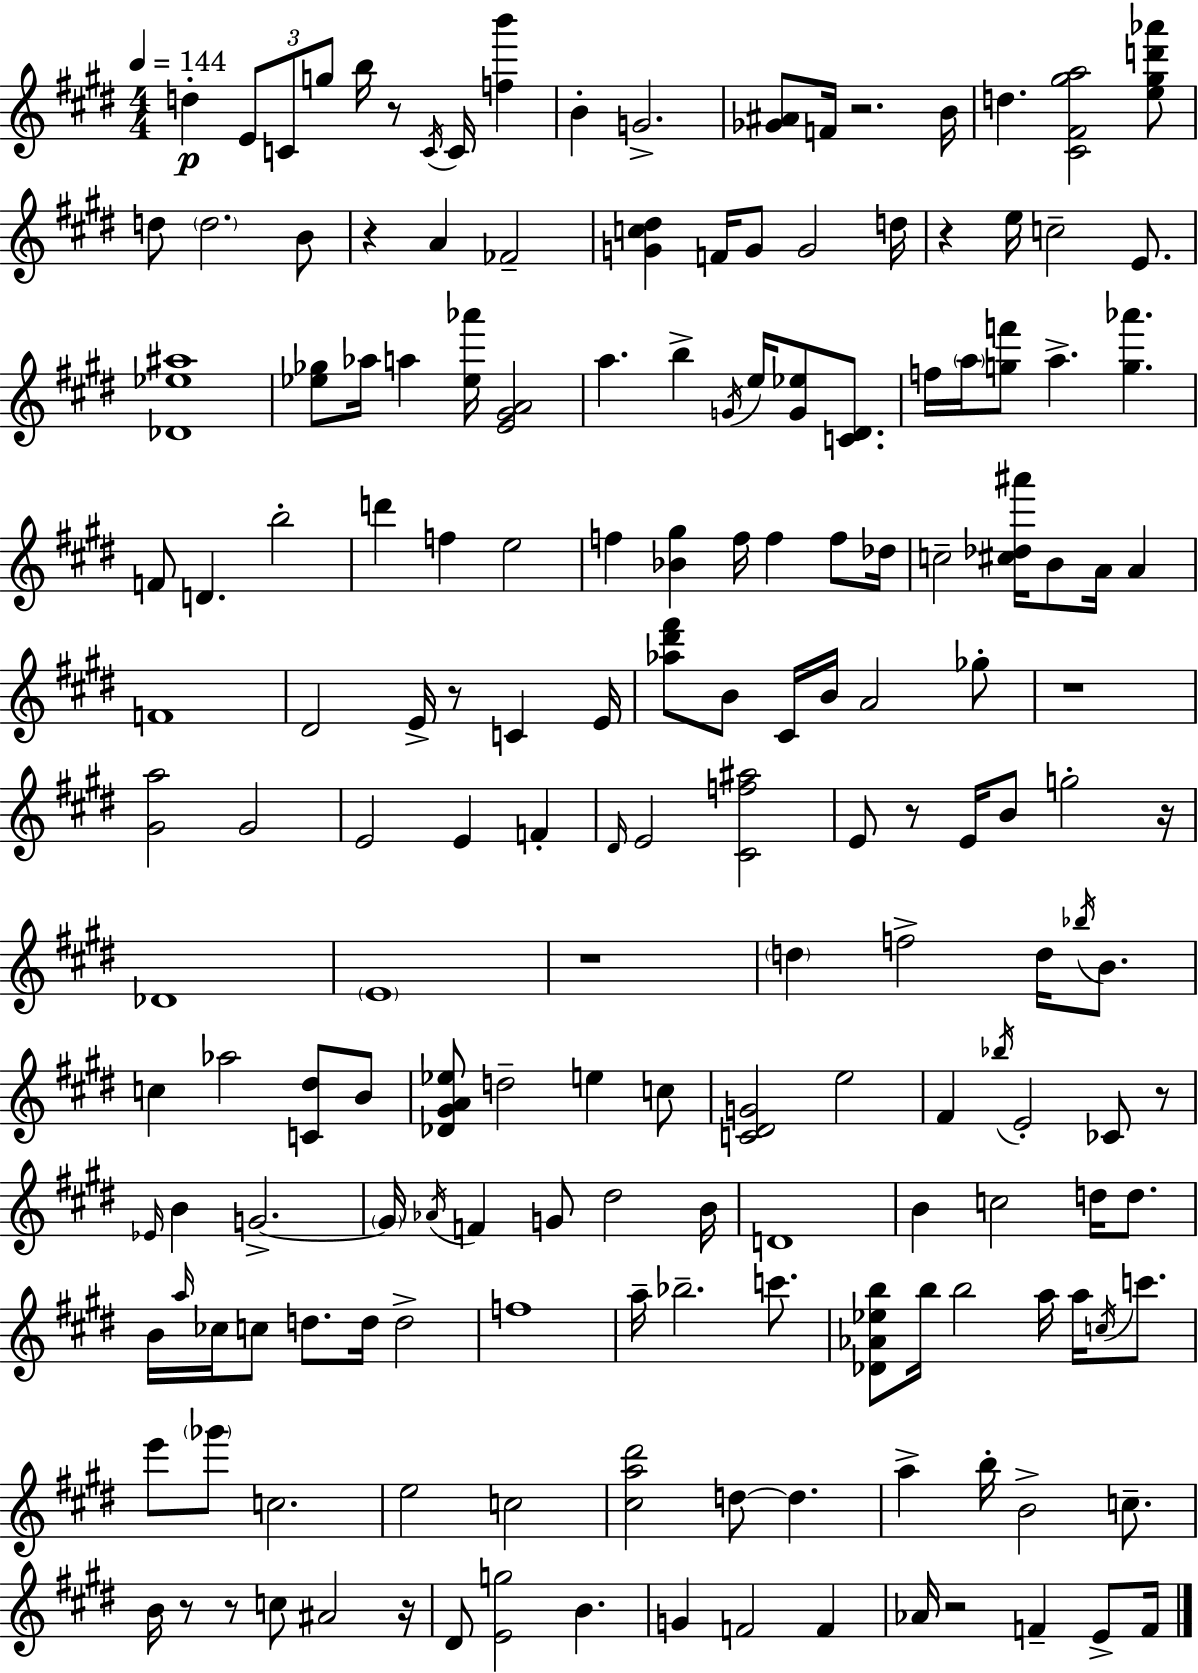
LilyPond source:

{
  \clef treble
  \numericTimeSignature
  \time 4/4
  \key e \major
  \tempo 4 = 144
  d''4-.\p \tuplet 3/2 { e'8 c'8 g''8 } b''16 r8 \acciaccatura { c'16 } c'16 <f'' b'''>4 | b'4-. g'2.-> | <ges' ais'>8 f'16 r2. b'16 | d''4. <cis' fis' gis'' a''>2 <e'' gis'' d''' aes'''>8 | \break d''8 \parenthesize d''2. b'8 | r4 a'4 fes'2-- | <g' c'' dis''>4 f'16 g'8 g'2 d''16 | r4 e''16 c''2-- e'8. | \break <des' ees'' ais''>1 | <ees'' ges''>8 aes''16 a''4 <ees'' aes'''>16 <e' gis' a'>2 | a''4. b''4-> \acciaccatura { g'16 } e''16 <g' ees''>8 <c' dis'>8. | f''16 \parenthesize a''16 <g'' f'''>8 a''4.-> <g'' aes'''>4. | \break f'8 d'4. b''2-. | d'''4 f''4 e''2 | f''4 <bes' gis''>4 f''16 f''4 f''8 des''16 | c''2-- <cis'' des'' ais'''>16 b'8 a'16 a'4 | \break f'1 | dis'2 e'16-> r8 c'4 e'16 | <aes'' dis''' fis'''>8 b'8 cis'16 b'16 a'2 ges''8-. | r1 | \break <gis' a''>2 gis'2 | e'2 e'4 f'4-. | \grace { dis'16 } e'2 <cis' f'' ais''>2 | e'8 r8 e'16 b'8 g''2-. r16 | \break des'1 | \parenthesize e'1 | r1 | \parenthesize d''4 f''2-> d''16 \acciaccatura { bes''16 } b'8. | \break c''4 aes''2 <c' dis''>8 b'8 | <des' gis' a' ees''>8 d''2-- e''4 c''8 | <c' dis' g'>2 e''2 | fis'4 \acciaccatura { bes''16 } e'2-. ces'8 r8 | \break \grace { ees'16 } b'4 g'2.->~ | \parenthesize g'16 \acciaccatura { aes'16 } f'4 g'8 dis''2 b'16 | d'1 | b'4 c''2 d''16 d''8. | \break b'16 \grace { a''16 } ces''16 c''8 d''8. d''16 d''2-> | f''1 | a''16-- bes''2.-- c'''8. | <des' aes' ees'' b''>8 b''16 b''2 a''16 a''16 \acciaccatura { c''16 } c'''8. | \break e'''8 \parenthesize ges'''8 c''2. | e''2 c''2 | <cis'' a'' dis'''>2 d''8~ d''4. | a''4-> b''16-. b'2-> c''8.-- | \break b'16 r8 r8 c''8 ais'2 r16 | dis'8 <e' g''>2 b'4. | g'4 f'2 f'4 | aes'16 r2 f'4-- e'8-> f'16 | \break \bar "|."
}